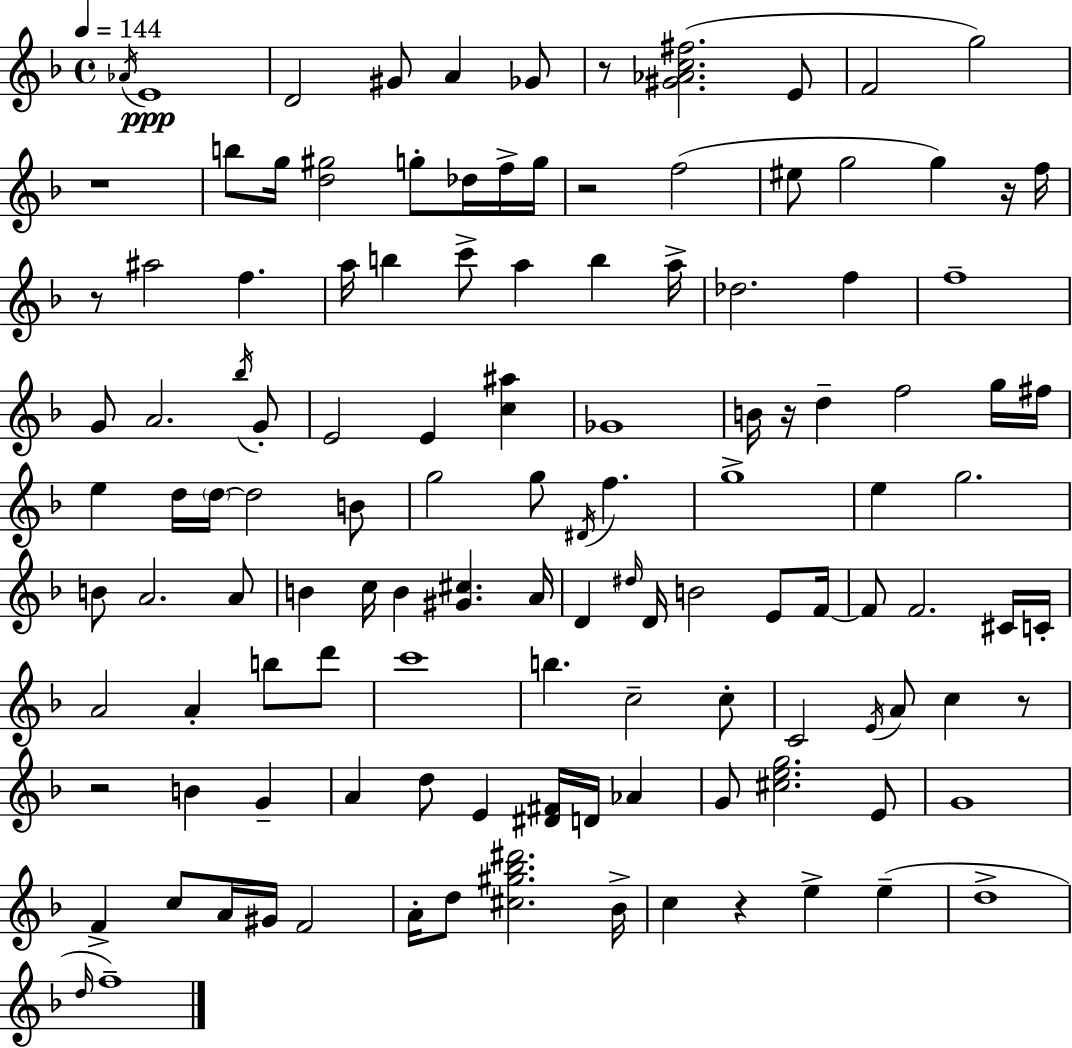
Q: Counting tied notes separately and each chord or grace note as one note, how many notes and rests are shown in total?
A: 124